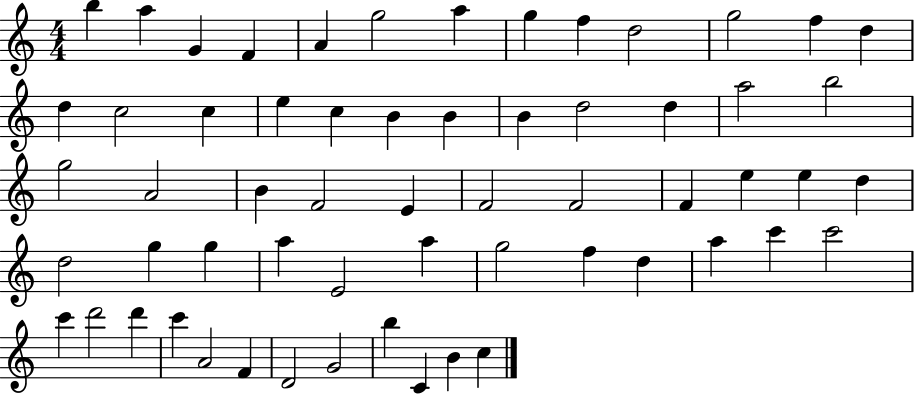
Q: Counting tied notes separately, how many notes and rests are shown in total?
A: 60